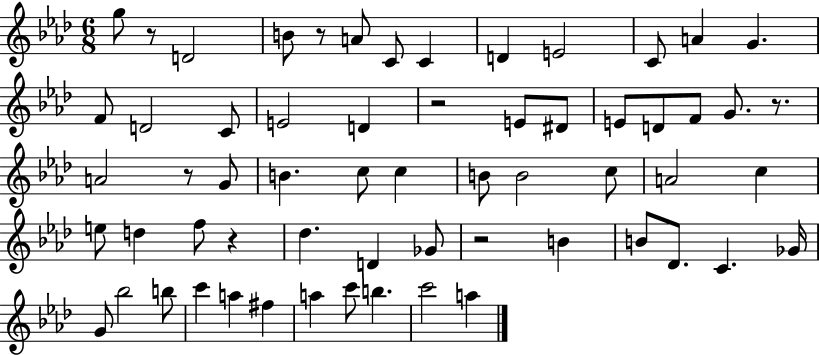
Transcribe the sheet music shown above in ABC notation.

X:1
T:
M:6/8
L:1/8
K:Ab
g z =D4 | =B z =A C C2 | =D2 =E4 | C =A2 G3 |
F =D4 C | =E4 =D2 | z4 =E ^D | =E =D F G3/2 z3/2 |
=A4 z G | =B3 c c2 | =B =B4 c | =A4 c2 |
=e =d2 f z2 | d3 =D2 _G | z4 =B2 | =B D3/2 C3 _G/2 |
G b4 =b | c'2 =a2 ^f2 | =a2 c' =b3 | c'4 =a2 |]